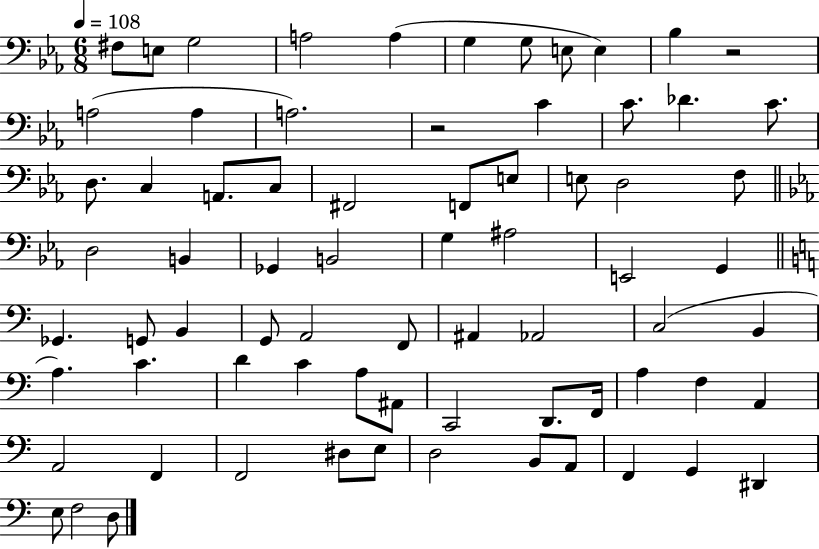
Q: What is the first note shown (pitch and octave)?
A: F#3